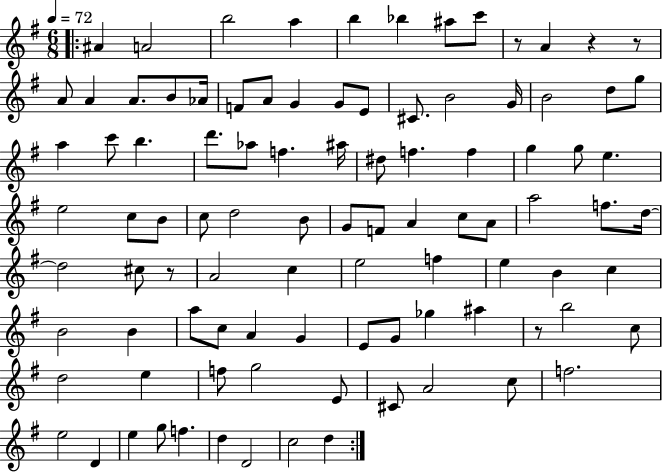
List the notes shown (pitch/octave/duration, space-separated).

A#4/q A4/h B5/h A5/q B5/q Bb5/q A#5/e C6/e R/e A4/q R/q R/e A4/e A4/q A4/e. B4/e Ab4/s F4/e A4/e G4/q G4/e E4/e C#4/e. B4/h G4/s B4/h D5/e G5/e A5/q C6/e B5/q. D6/e. Ab5/e F5/q. A#5/s D#5/e F5/q. F5/q G5/q G5/e E5/q. E5/h C5/e B4/e C5/e D5/h B4/e G4/e F4/e A4/q C5/e A4/e A5/h F5/e. D5/s D5/h C#5/e R/e A4/h C5/q E5/h F5/q E5/q B4/q C5/q B4/h B4/q A5/e C5/e A4/q G4/q E4/e G4/e Gb5/q A#5/q R/e B5/h C5/e D5/h E5/q F5/e G5/h E4/e C#4/e A4/h C5/e F5/h. E5/h D4/q E5/q G5/e F5/q. D5/q D4/h C5/h D5/q